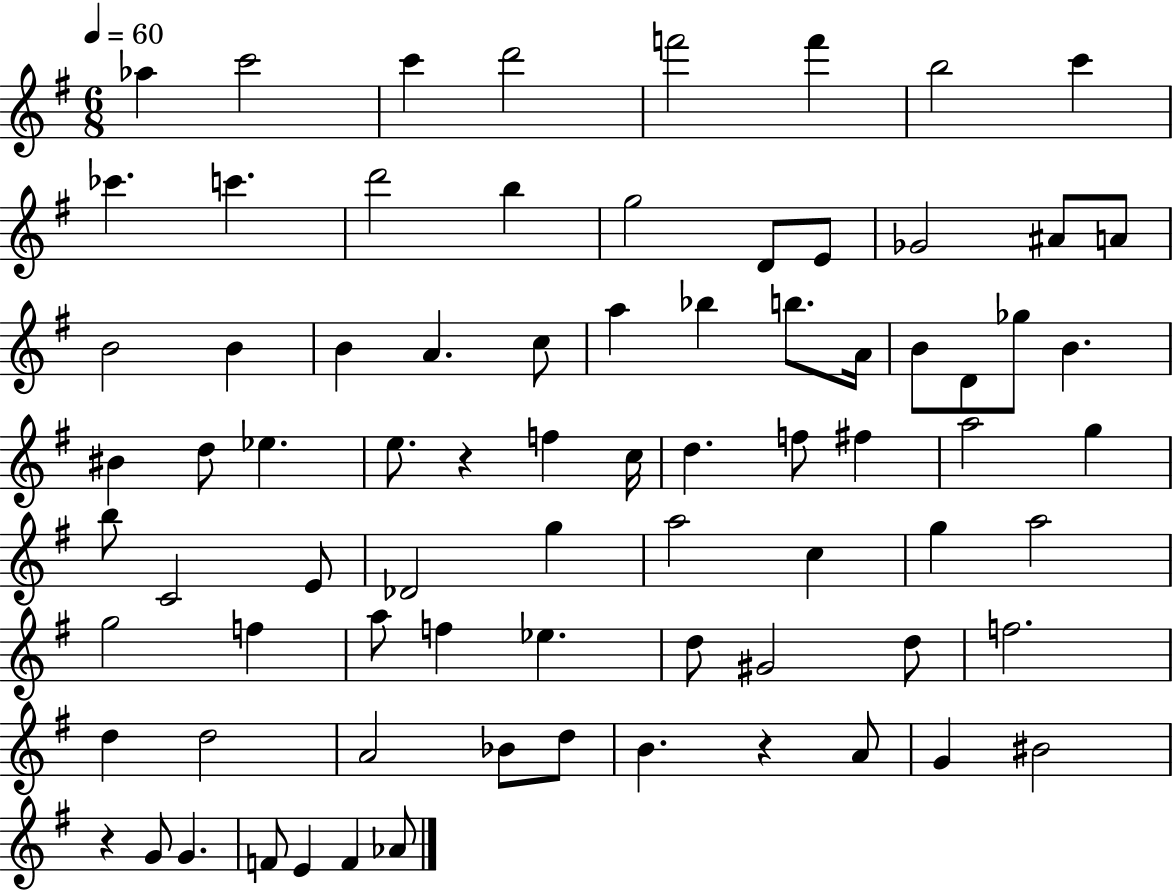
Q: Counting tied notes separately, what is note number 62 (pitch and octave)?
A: D5